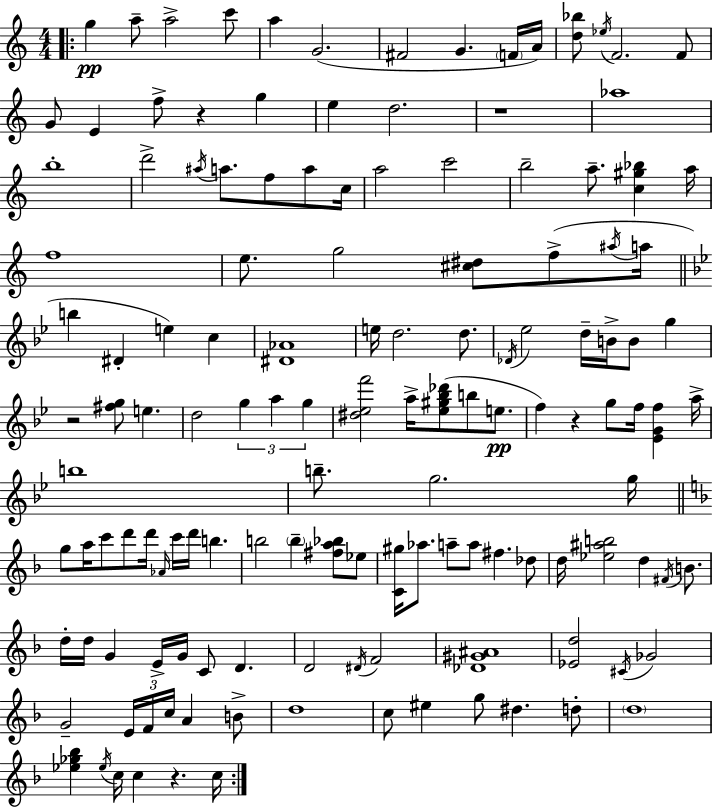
{
  \clef treble
  \numericTimeSignature
  \time 4/4
  \key a \minor
  \repeat volta 2 { \bar ".|:" g''4\pp a''8-- a''2-> c'''8 | a''4 g'2.( | fis'2 g'4. \parenthesize f'16 a'16) | <d'' bes''>8 \acciaccatura { ees''16 } f'2. f'8 | \break g'8 e'4 f''8-> r4 g''4 | e''4 d''2. | r1 | aes''1 | \break b''1-. | d'''2-> \acciaccatura { ais''16 } a''8. f''8 a''8 c''16 | a''2 c'''2 | b''2-- a''8.-- <c'' gis'' bes''>4 a''16 | \break f''1 | e''8. g''2 <cis'' dis''>8 f''8->( \acciaccatura { ais''16 } a''16 | \bar "||" \break \key g \minor b''4 dis'4-. e''4) c''4 | <dis' aes'>1 | e''16 d''2. d''8. | \acciaccatura { des'16 } ees''2 d''16-- b'16-> b'8 g''4 | \break r2 <fis'' g''>8 e''4. | d''2 \tuplet 3/2 { g''4 a''4 g''4 } | <dis'' ees'' f'''>2 a''16-> <ees'' gis'' bes'' des'''>8( b''8 e''8.\pp | f''4) r4 g''8 f''16 <ees' g' f''>4 a''16-> | \break b''1 | b''8.-- g''2. g''16 | \bar "||" \break \key f \major g''8 a''16 c'''8 d'''8 d'''16 \grace { aes'16 } c'''16 d'''16 b''4. | b''2 \parenthesize b''4-- <fis'' a'' bes''>8 ees''8 | <c' gis''>16 aes''8. a''8-- a''8 fis''4. des''8 | d''16 <ees'' ais'' b''>2 d''4 \acciaccatura { fis'16 } b'8. | \break d''16-. d''16 g'4 e'16-> g'16 c'8 d'4. | d'2 \acciaccatura { dis'16 } f'2 | <des' gis' ais'>1 | <ees' d''>2 \acciaccatura { cis'16 } ges'2 | \break g'2-- \tuplet 3/2 { e'16 f'16 c''16 } a'4 b'8-> | d''1 | c''8 eis''4 g''8 dis''4. d''8-. | \parenthesize d''1 | \break <ees'' ges'' bes''>4 \acciaccatura { ees''16 } c''16 c''4 r4. c''16 | }
}